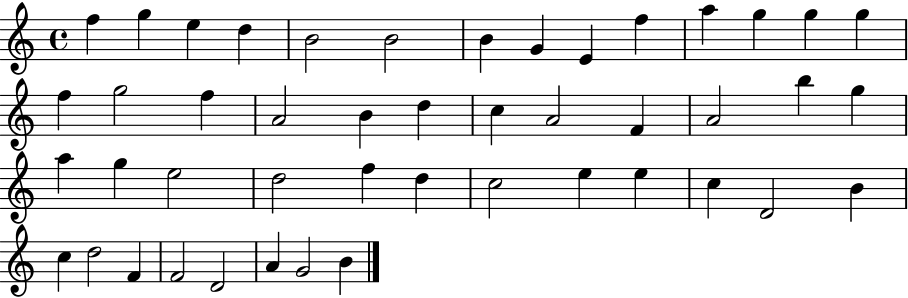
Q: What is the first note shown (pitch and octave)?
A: F5